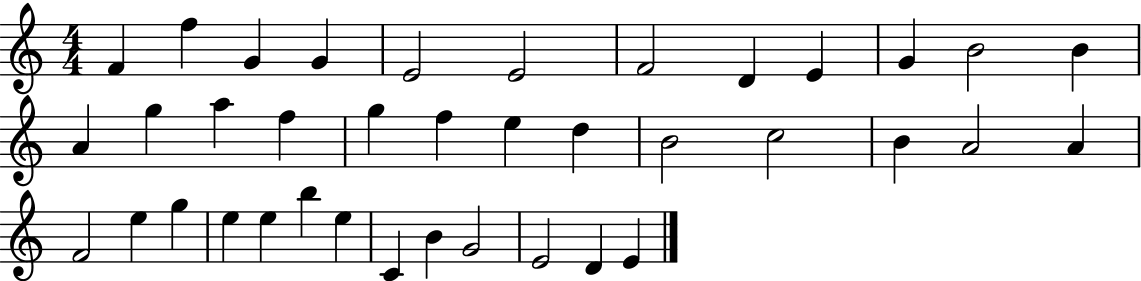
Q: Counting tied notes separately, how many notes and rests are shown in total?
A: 38